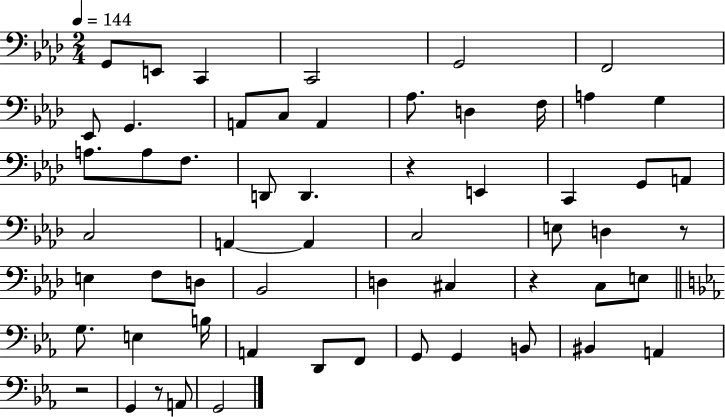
G2/e E2/e C2/q C2/h G2/h F2/h Eb2/e G2/q. A2/e C3/e A2/q Ab3/e. D3/q F3/s A3/q G3/q A3/e. A3/e F3/e. D2/e D2/q. R/q E2/q C2/q G2/e A2/e C3/h A2/q A2/q C3/h E3/e D3/q R/e E3/q F3/e D3/e Bb2/h D3/q C#3/q R/q C3/e E3/e G3/e. E3/q B3/s A2/q D2/e F2/e G2/e G2/q B2/e B#2/q A2/q R/h G2/q R/e A2/e G2/h